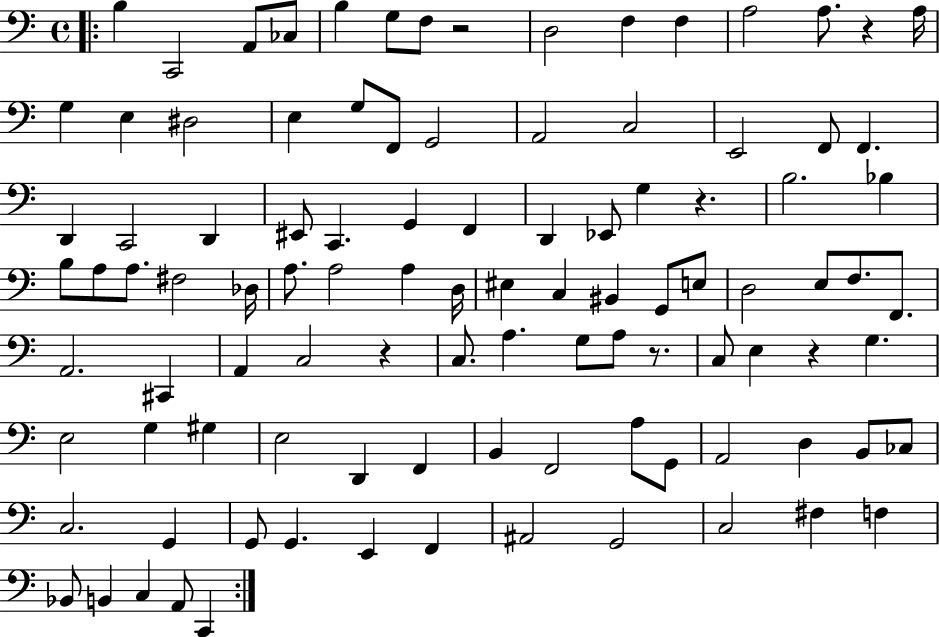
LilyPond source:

{
  \clef bass
  \time 4/4
  \defaultTimeSignature
  \key c \major
  \repeat volta 2 { \bar ".|:" b4 c,2 a,8 ces8 | b4 g8 f8 r2 | d2 f4 f4 | a2 a8. r4 a16 | \break g4 e4 dis2 | e4 g8 f,8 g,2 | a,2 c2 | e,2 f,8 f,4. | \break d,4 c,2 d,4 | eis,8 c,4. g,4 f,4 | d,4 ees,8 g4 r4. | b2. bes4 | \break b8 a8 a8. fis2 des16 | a8. a2 a4 d16 | eis4 c4 bis,4 g,8 e8 | d2 e8 f8. f,8. | \break a,2. cis,4 | a,4 c2 r4 | c8. a4. g8 a8 r8. | c8 e4 r4 g4. | \break e2 g4 gis4 | e2 d,4 f,4 | b,4 f,2 a8 g,8 | a,2 d4 b,8 ces8 | \break c2. g,4 | g,8 g,4. e,4 f,4 | ais,2 g,2 | c2 fis4 f4 | \break bes,8 b,4 c4 a,8 c,4 | }
}